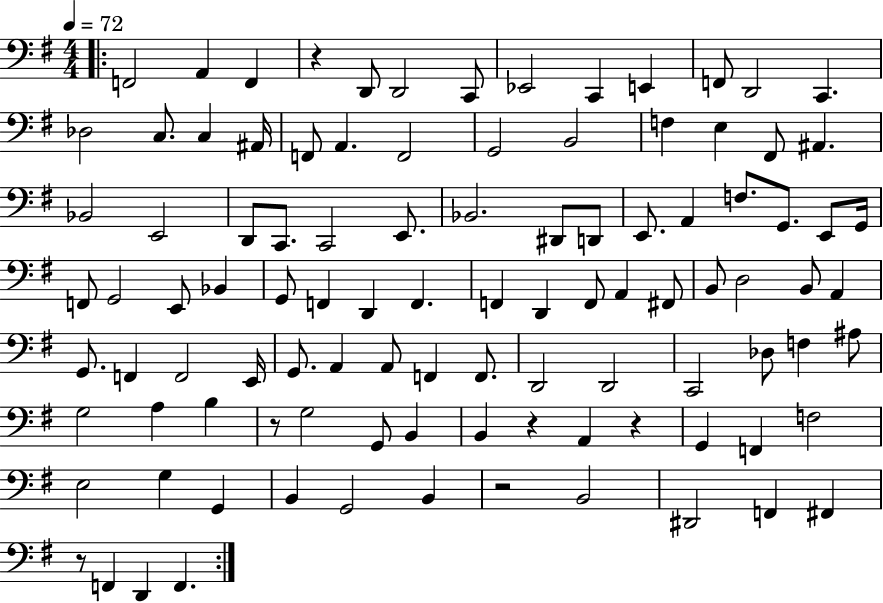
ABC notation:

X:1
T:
M:4/4
L:1/8
Q:1/4=72
K:G clef=bass
|: =F,,4 A,,2 =F,,2 | z2 D,, D,,4 C,, | _E,,4 C,,2 =E,,2 | =F,, D,,4 C,,3 |
_D,4 C,3/2 C,2 ^A,,/2 | =F,, A,,3 =F,,4 | G,,4 B,,4 | =F,2 E,2 ^F,, ^A,,3 |
_B,,4 E,,4 | D,, C,,3/2 C,,4 E,,3/2 | _B,,6 ^D,, =D,, | E,,3/2 A,,2 =F,3/2 G,,3/2 E,, G,,/2 |
=F,, G,,4 E,, _B,,2 | G,, =F,,2 D,,2 =F,,3 | =F,,2 D,,2 =F,, A,,2 ^F,, | B,, D,4 B,, A,,2 |
G,,3/2 =F,,2 =F,,4 E,,/2 | G,,3/2 A,,2 A,, =F,,2 =F,,3/2 | D,,4 D,,4 | C,,4 _D, =F,2 ^A, |
G,4 A,2 B,2 | z G,4 G,, B,,2 | B,,2 z2 A,,2 z2 | G,,2 =F,,2 =F,4 |
E,4 G,2 G,,2 | B,,2 G,,4 B,,2 | z4 B,,4 | ^D,,4 =F,,2 ^F,,2 |
z =F,,2 D,,2 =F,,3 :|